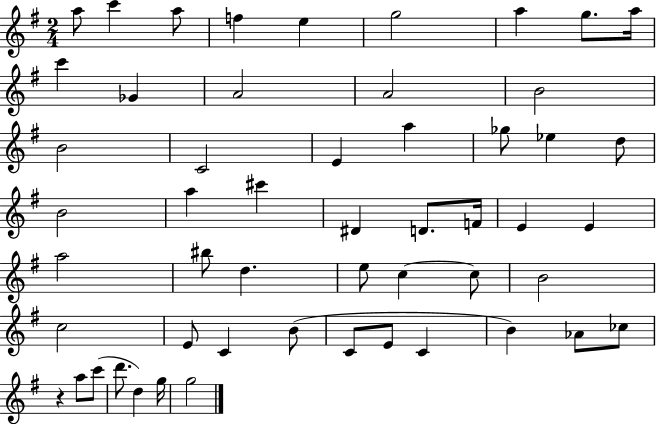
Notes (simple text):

A5/e C6/q A5/e F5/q E5/q G5/h A5/q G5/e. A5/s C6/q Gb4/q A4/h A4/h B4/h B4/h C4/h E4/q A5/q Gb5/e Eb5/q D5/e B4/h A5/q C#6/q D#4/q D4/e. F4/s E4/q E4/q A5/h B#5/e D5/q. E5/e C5/q C5/e B4/h C5/h E4/e C4/q B4/e C4/e E4/e C4/q B4/q Ab4/e Cb5/e R/q A5/e C6/e D6/e. D5/q G5/s G5/h